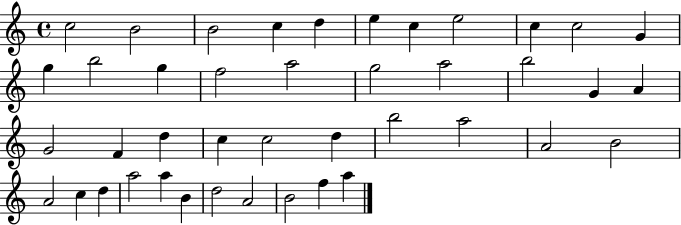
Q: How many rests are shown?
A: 0